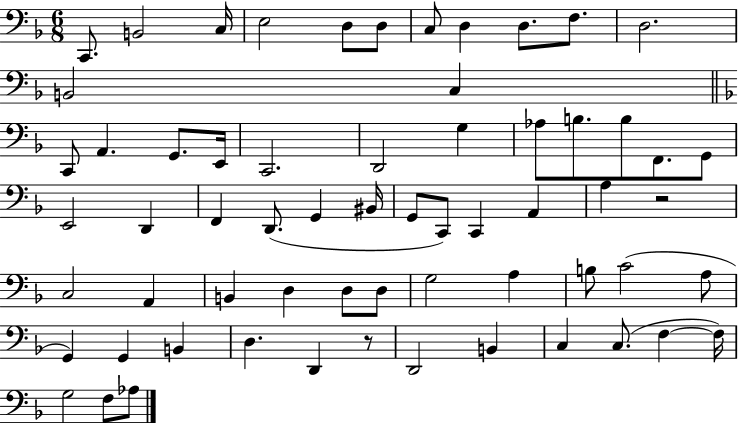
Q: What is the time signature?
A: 6/8